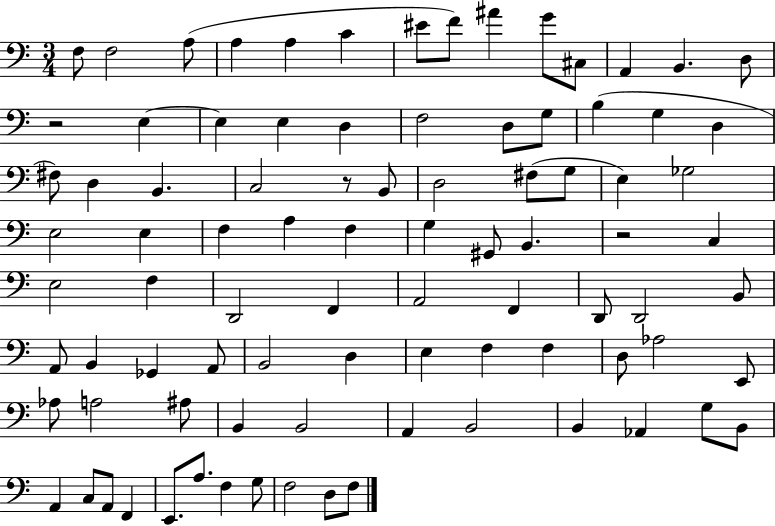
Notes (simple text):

F3/e F3/h A3/e A3/q A3/q C4/q E#4/e F4/e A#4/q G4/e C#3/e A2/q B2/q. D3/e R/h E3/q E3/q E3/q D3/q F3/h D3/e G3/e B3/q G3/q D3/q F#3/e D3/q B2/q. C3/h R/e B2/e D3/h F#3/e G3/e E3/q Gb3/h E3/h E3/q F3/q A3/q F3/q G3/q G#2/e B2/q. R/h C3/q E3/h F3/q D2/h F2/q A2/h F2/q D2/e D2/h B2/e A2/e B2/q Gb2/q A2/e B2/h D3/q E3/q F3/q F3/q D3/e Ab3/h E2/e Ab3/e A3/h A#3/e B2/q B2/h A2/q B2/h B2/q Ab2/q G3/e B2/e A2/q C3/e A2/e F2/q E2/e. A3/e. F3/q G3/e F3/h D3/e F3/e